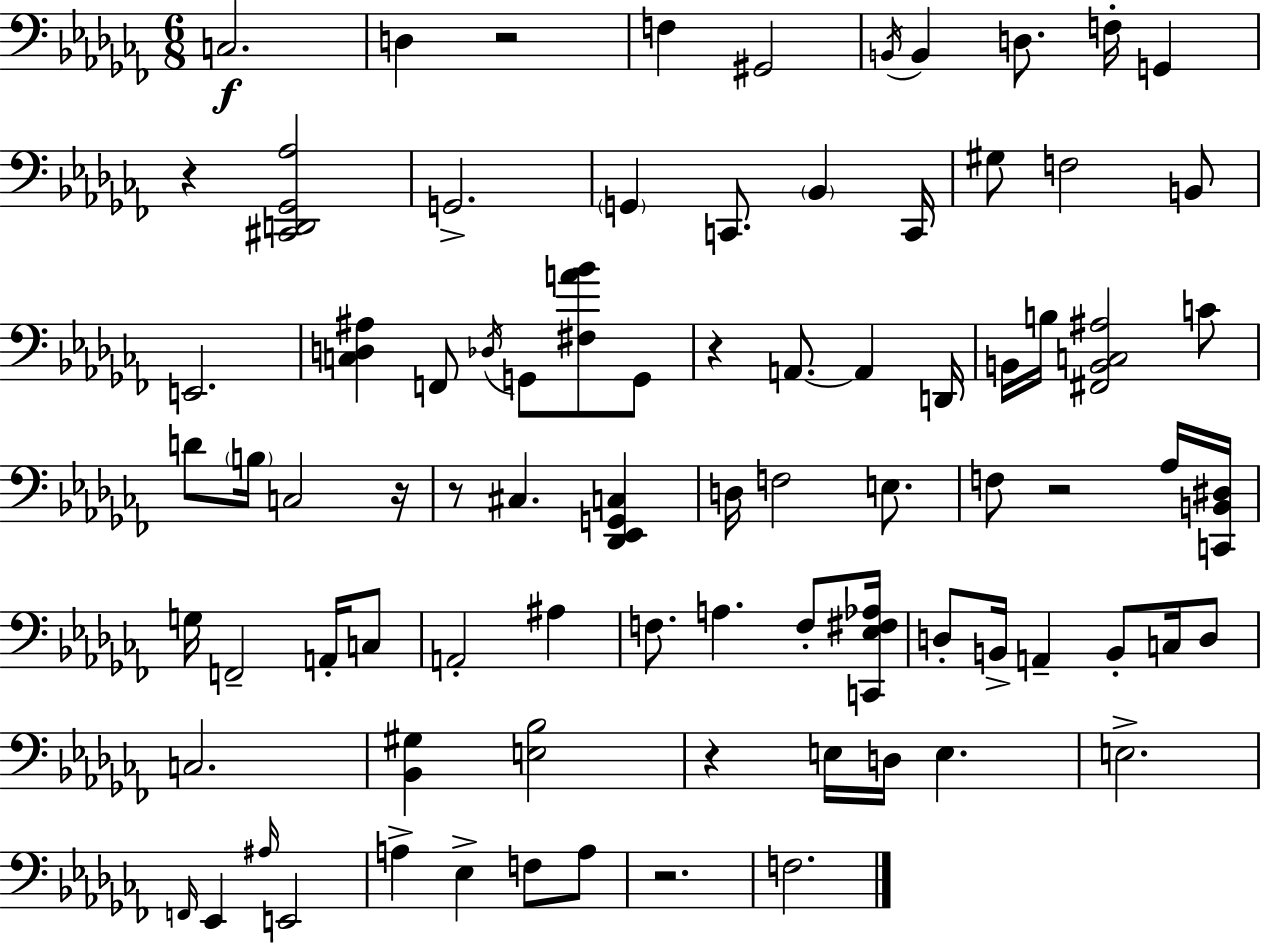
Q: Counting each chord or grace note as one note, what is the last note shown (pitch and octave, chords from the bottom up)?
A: F3